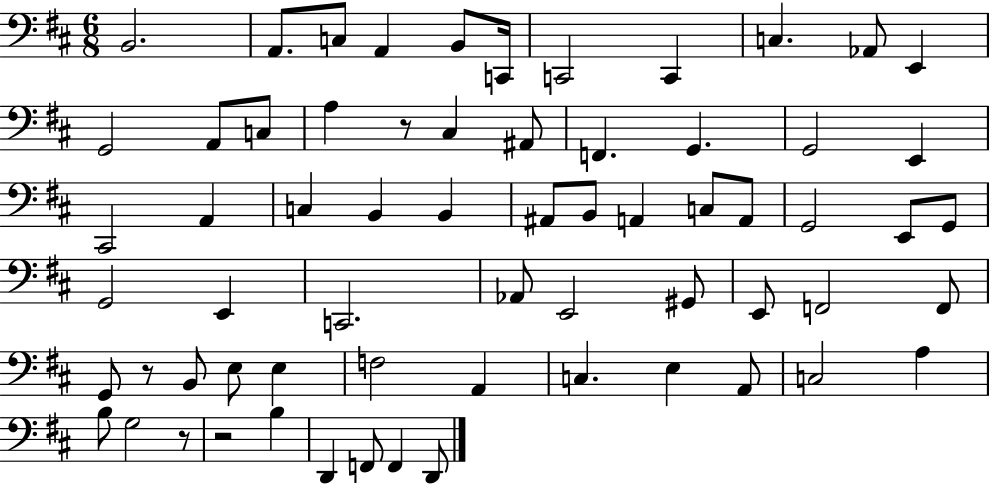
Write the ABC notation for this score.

X:1
T:
M:6/8
L:1/8
K:D clef=bass
B,,6 | A,,3/2 =C, A,,2 B,, =C,,/2 | =C,,4 =C,,2 | =C,3 _A,, E,,2 |
G,,4 A,, =C, | A,2 z C,2 ^A,, | =F,,3 G,,3 | G,,4 E,,2 |
C,,4 A,,2 | =C,2 B,,2 B,,2 | ^A,, B,, =A,,2 =C, =A,, | G,,4 E,, G,, |
G,,4 E,,2 | =C,,6 | _A,, E,,4 ^G,, | E,, =F,,4 =F,, |
G,, z B,, E, E,2 | =F,4 A,,2 | =C,3 E,2 A,, | =C,4 A,2 |
B, G,4 z | z4 B,2 | D,,2 =F,, =F,,2 D,, |]